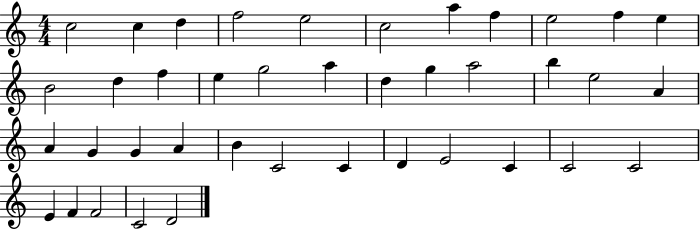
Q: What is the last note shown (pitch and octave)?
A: D4